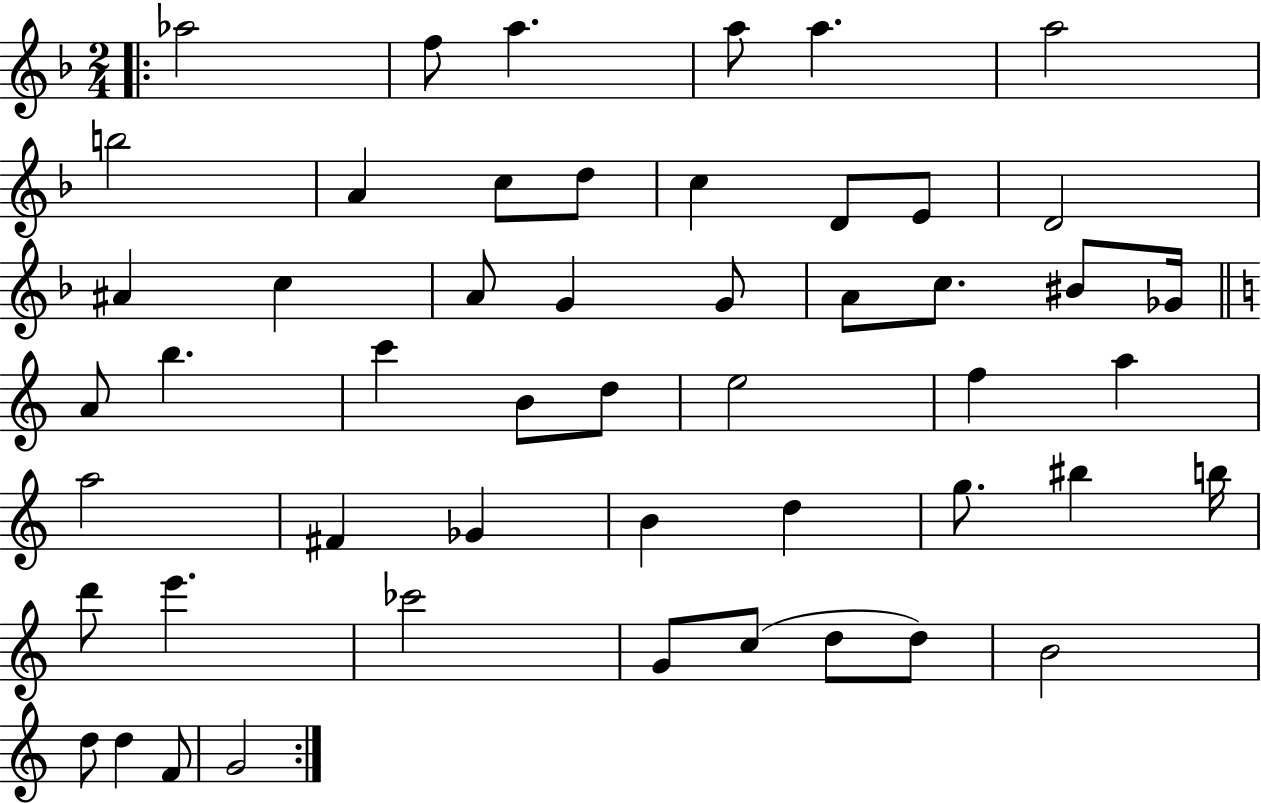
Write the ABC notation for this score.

X:1
T:
M:2/4
L:1/8
K:F
|: _a4 | f a3 | a a3 | a4 |
=b4 | A2 c d | c2 D E | D4 |
^A2 c2 | A G2 G | A c3/2 ^B _G/2 ||
K:C
A b3 | c'2 B d | e4 | f2 a2 |
a4 | ^F2 _G2 | B2 d2 | g3/2 ^b2 =b/2 |
d' e'3 | _c'4 | G (c d d) | B4 |
d d2 F | G4 :|